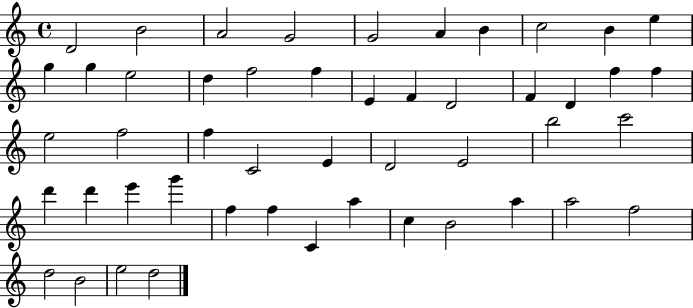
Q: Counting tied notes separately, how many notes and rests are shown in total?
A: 49